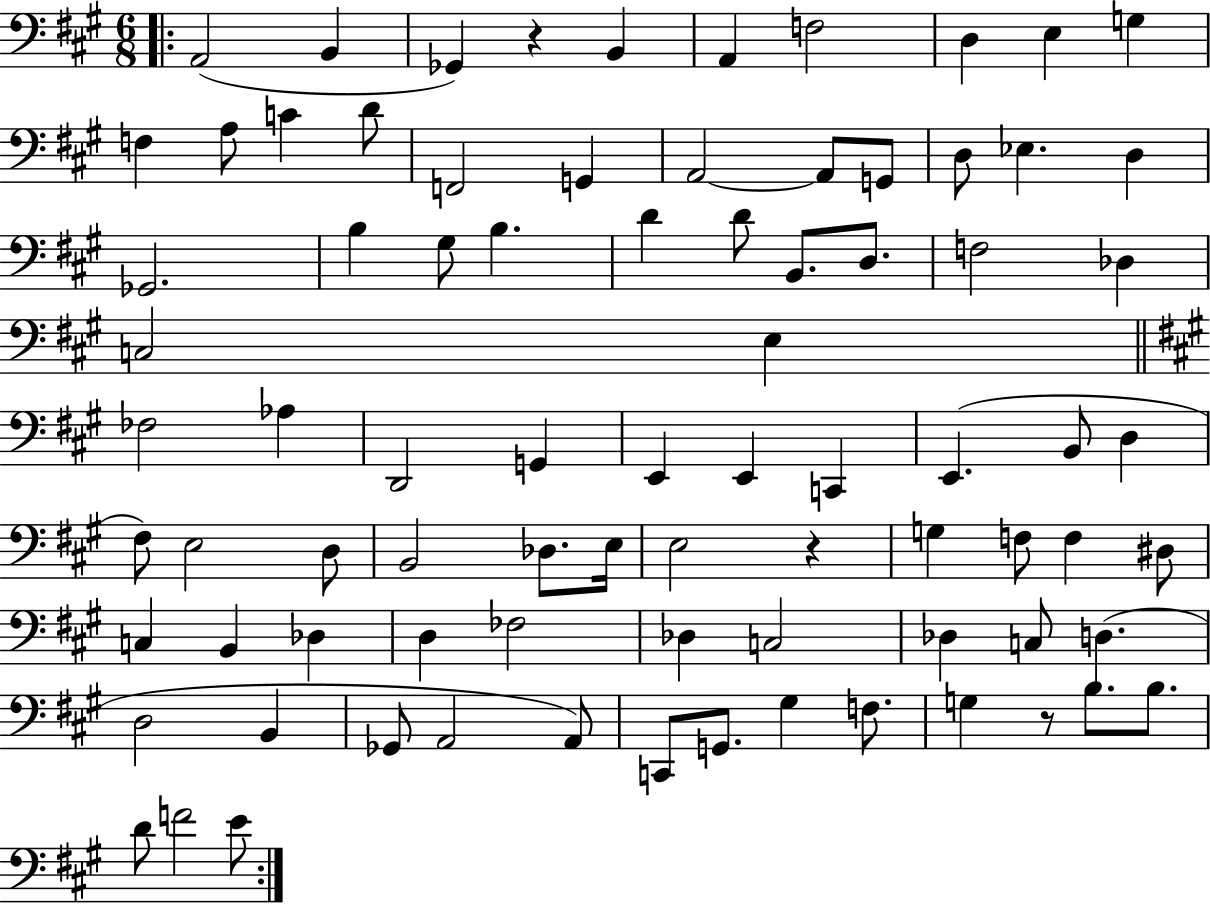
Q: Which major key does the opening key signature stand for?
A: A major